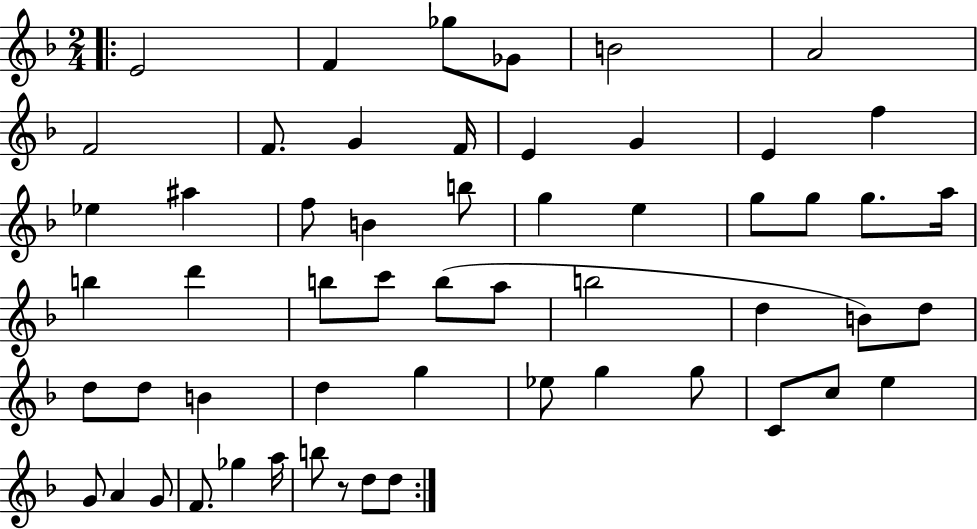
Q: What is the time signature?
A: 2/4